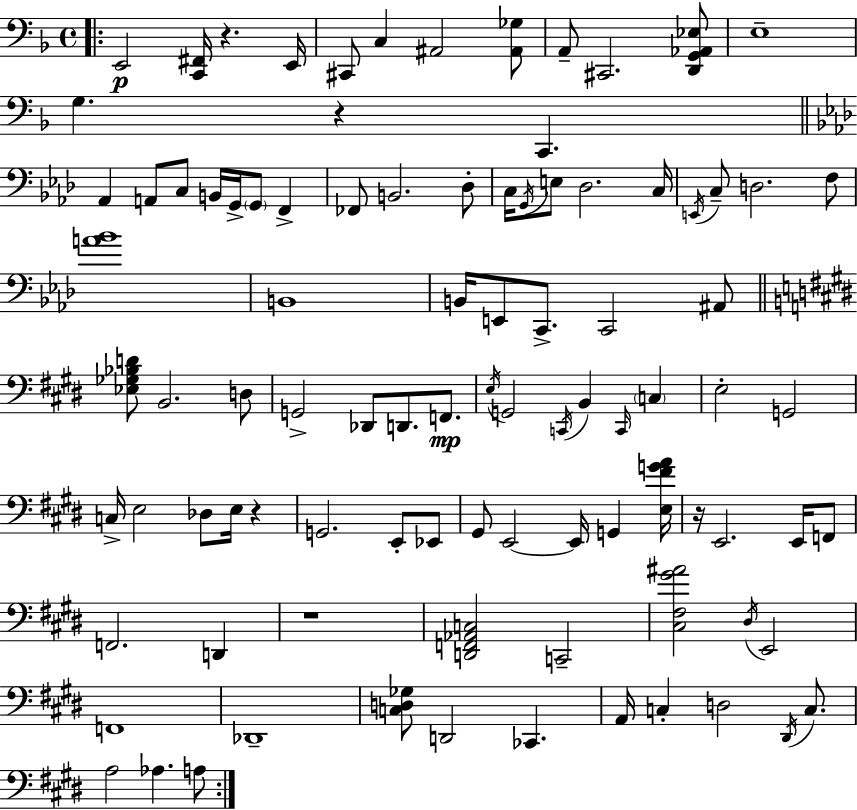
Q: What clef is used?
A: bass